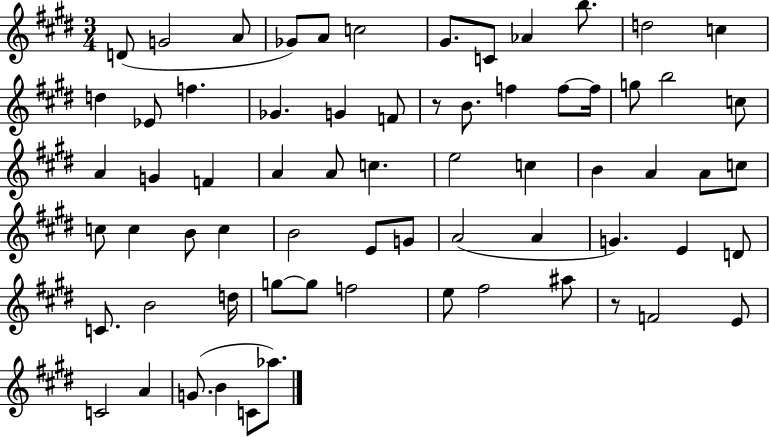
D4/e G4/h A4/e Gb4/e A4/e C5/h G#4/e. C4/e Ab4/q B5/e. D5/h C5/q D5/q Eb4/e F5/q. Gb4/q. G4/q F4/e R/e B4/e. F5/q F5/e F5/s G5/e B5/h C5/e A4/q G4/q F4/q A4/q A4/e C5/q. E5/h C5/q B4/q A4/q A4/e C5/e C5/e C5/q B4/e C5/q B4/h E4/e G4/e A4/h A4/q G4/q. E4/q D4/e C4/e. B4/h D5/s G5/e G5/e F5/h E5/e F#5/h A#5/e R/e F4/h E4/e C4/h A4/q G4/e. B4/q C4/e Ab5/e.